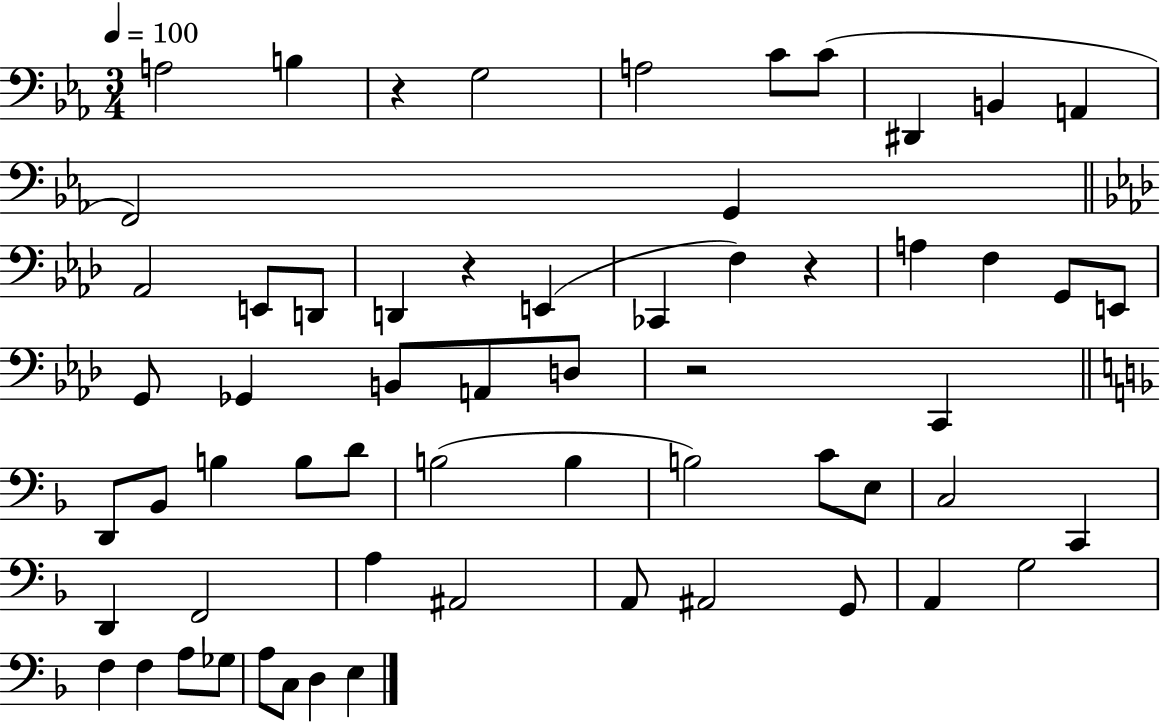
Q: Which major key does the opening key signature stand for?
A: Eb major